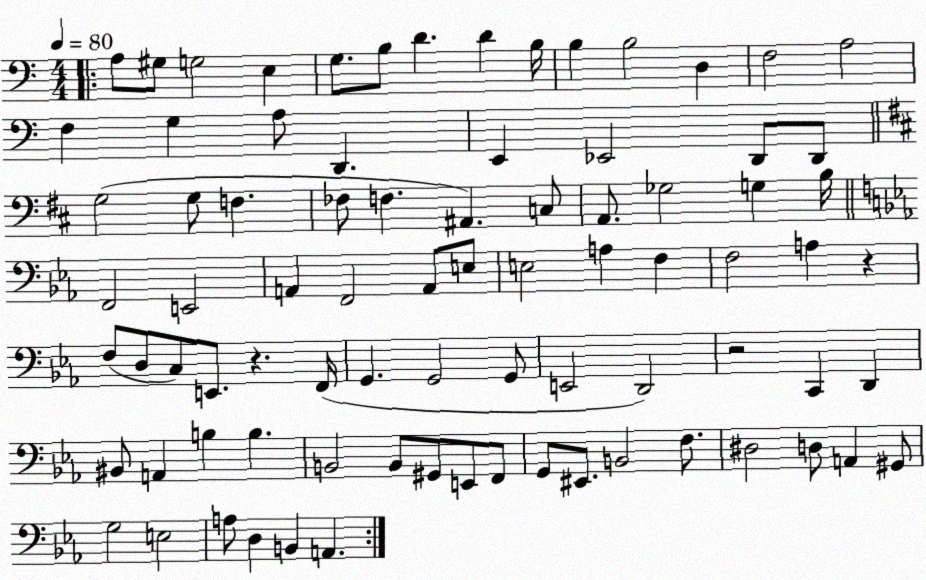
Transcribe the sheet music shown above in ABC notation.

X:1
T:
M:4/4
L:1/8
Q:1/4=80
K:C clef=bass
|: A, ^G, =G,4 E,2 | G,3/2 B, D3 D2 B,/2 | B,2 B,4 D,2 | F,4 A,4 |
F,2 G,2 A, D,,3 | E,,2 _E,,4 D,, D,, ||
K:D clef=bass
(G,4 G, =F,3 | _F, =F,3 ^A,,3) =C, | A,,3/2 _G,4 =G,2 B,/2 ||
K:Cm clef=bass
F,,4 =E,,4 | =A,,2 F,,4 =A,, =E, | =E,4 =A,2 F,2 | F,4 =A,2 z2 |
(F, D, C,) =E,,3/2 z3 (F,,/2 | G,,3 G,,4 G,, | =E,,4 D,,4) | z4 C,,2 D,,2 |
^B,, =A,,2 =B,2 =B,3 | =B,,4 =B,, ^G,, =E,, F,, | G,, ^E,,3/2 =B,,4 F,3/2 | ^D,4 =D, =A,,2 ^G,, |
G,4 =E,4 | =A, D,2 =B,,2 =A,,3 :|